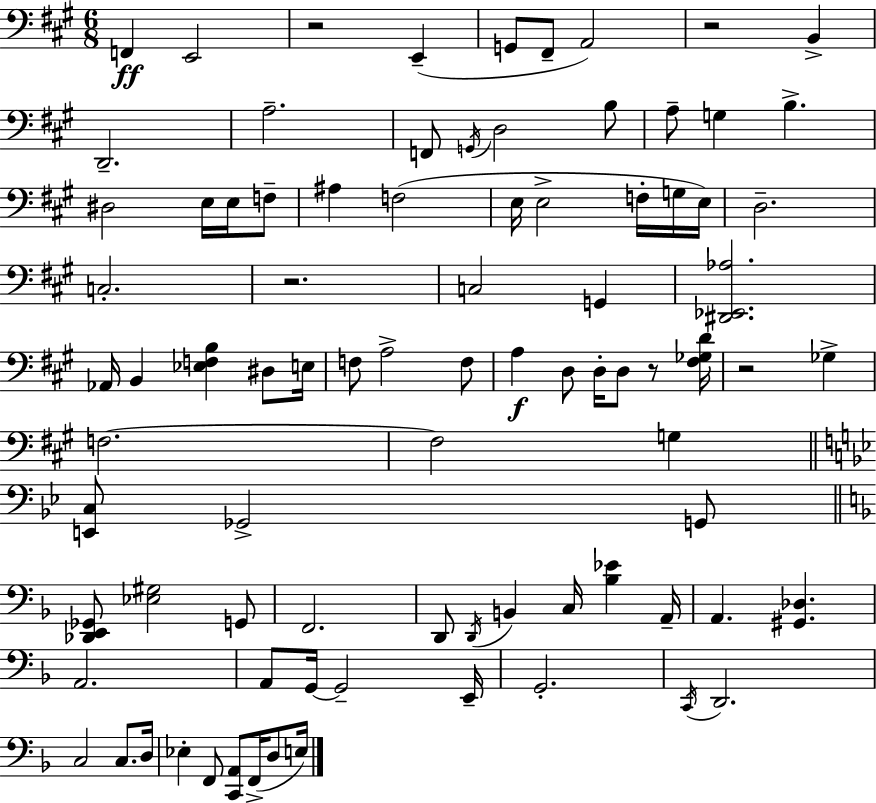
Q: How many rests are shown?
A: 5